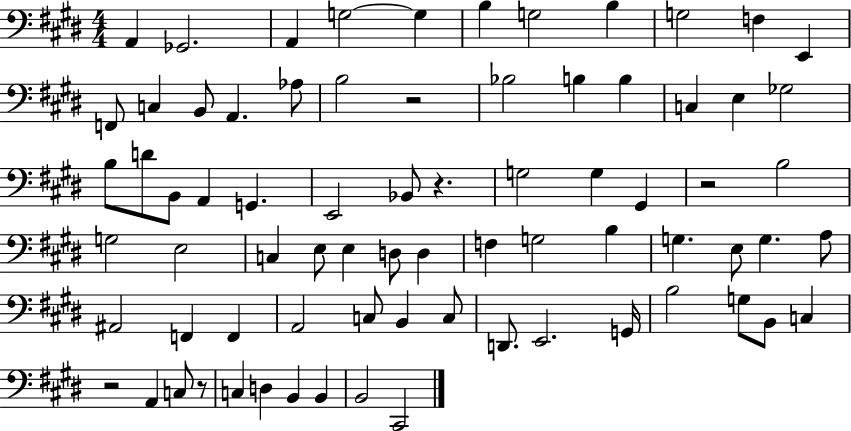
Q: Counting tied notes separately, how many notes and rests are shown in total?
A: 75